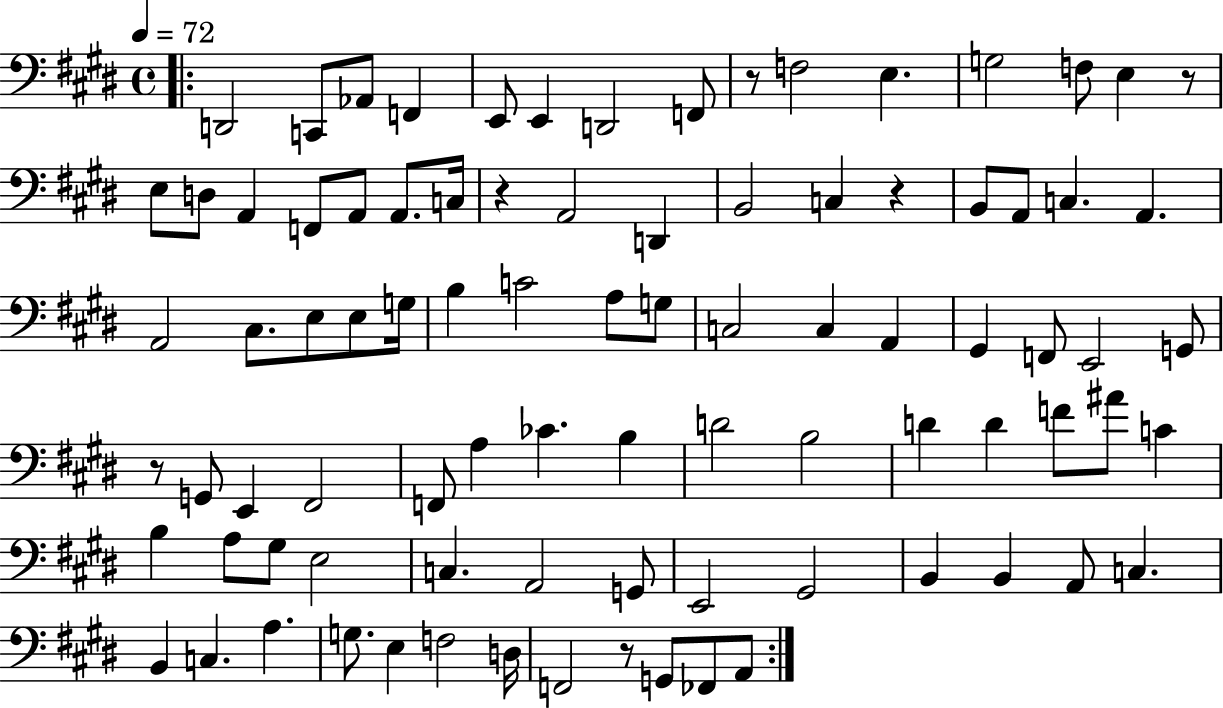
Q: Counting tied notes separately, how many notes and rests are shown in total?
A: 88